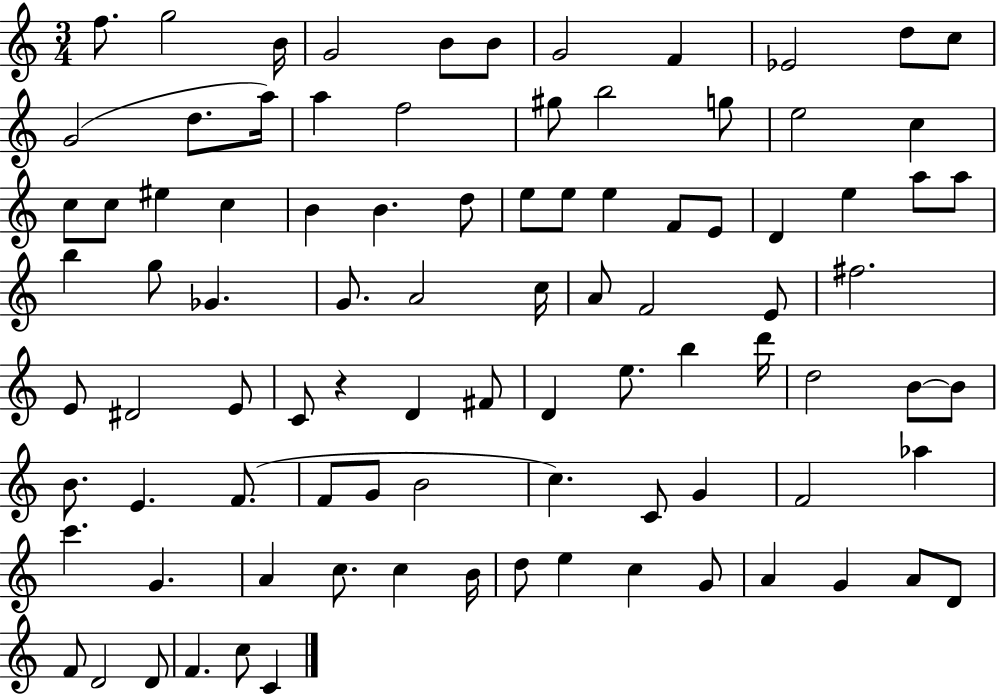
{
  \clef treble
  \numericTimeSignature
  \time 3/4
  \key c \major
  f''8. g''2 b'16 | g'2 b'8 b'8 | g'2 f'4 | ees'2 d''8 c''8 | \break g'2( d''8. a''16) | a''4 f''2 | gis''8 b''2 g''8 | e''2 c''4 | \break c''8 c''8 eis''4 c''4 | b'4 b'4. d''8 | e''8 e''8 e''4 f'8 e'8 | d'4 e''4 a''8 a''8 | \break b''4 g''8 ges'4. | g'8. a'2 c''16 | a'8 f'2 e'8 | fis''2. | \break e'8 dis'2 e'8 | c'8 r4 d'4 fis'8 | d'4 e''8. b''4 d'''16 | d''2 b'8~ b'8 | \break b'8. e'4. f'8.( | f'8 g'8 b'2 | c''4.) c'8 g'4 | f'2 aes''4 | \break c'''4. g'4. | a'4 c''8. c''4 b'16 | d''8 e''4 c''4 g'8 | a'4 g'4 a'8 d'8 | \break f'8 d'2 d'8 | f'4. c''8 c'4 | \bar "|."
}